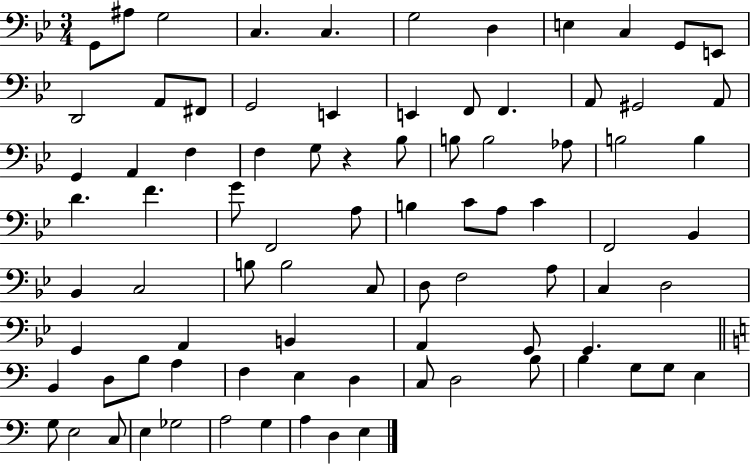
G2/e A#3/e G3/h C3/q. C3/q. G3/h D3/q E3/q C3/q G2/e E2/e D2/h A2/e F#2/e G2/h E2/q E2/q F2/e F2/q. A2/e G#2/h A2/e G2/q A2/q F3/q F3/q G3/e R/q Bb3/e B3/e B3/h Ab3/e B3/h B3/q D4/q. F4/q. G4/e F2/h A3/e B3/q C4/e A3/e C4/q F2/h Bb2/q Bb2/q C3/h B3/e B3/h C3/e D3/e F3/h A3/e C3/q D3/h G2/q A2/q B2/q A2/q G2/e G2/q. B2/q D3/e B3/e A3/q F3/q E3/q D3/q C3/e D3/h B3/e B3/q G3/e G3/e E3/q G3/e E3/h C3/e E3/q Gb3/h A3/h G3/q A3/q D3/q E3/q